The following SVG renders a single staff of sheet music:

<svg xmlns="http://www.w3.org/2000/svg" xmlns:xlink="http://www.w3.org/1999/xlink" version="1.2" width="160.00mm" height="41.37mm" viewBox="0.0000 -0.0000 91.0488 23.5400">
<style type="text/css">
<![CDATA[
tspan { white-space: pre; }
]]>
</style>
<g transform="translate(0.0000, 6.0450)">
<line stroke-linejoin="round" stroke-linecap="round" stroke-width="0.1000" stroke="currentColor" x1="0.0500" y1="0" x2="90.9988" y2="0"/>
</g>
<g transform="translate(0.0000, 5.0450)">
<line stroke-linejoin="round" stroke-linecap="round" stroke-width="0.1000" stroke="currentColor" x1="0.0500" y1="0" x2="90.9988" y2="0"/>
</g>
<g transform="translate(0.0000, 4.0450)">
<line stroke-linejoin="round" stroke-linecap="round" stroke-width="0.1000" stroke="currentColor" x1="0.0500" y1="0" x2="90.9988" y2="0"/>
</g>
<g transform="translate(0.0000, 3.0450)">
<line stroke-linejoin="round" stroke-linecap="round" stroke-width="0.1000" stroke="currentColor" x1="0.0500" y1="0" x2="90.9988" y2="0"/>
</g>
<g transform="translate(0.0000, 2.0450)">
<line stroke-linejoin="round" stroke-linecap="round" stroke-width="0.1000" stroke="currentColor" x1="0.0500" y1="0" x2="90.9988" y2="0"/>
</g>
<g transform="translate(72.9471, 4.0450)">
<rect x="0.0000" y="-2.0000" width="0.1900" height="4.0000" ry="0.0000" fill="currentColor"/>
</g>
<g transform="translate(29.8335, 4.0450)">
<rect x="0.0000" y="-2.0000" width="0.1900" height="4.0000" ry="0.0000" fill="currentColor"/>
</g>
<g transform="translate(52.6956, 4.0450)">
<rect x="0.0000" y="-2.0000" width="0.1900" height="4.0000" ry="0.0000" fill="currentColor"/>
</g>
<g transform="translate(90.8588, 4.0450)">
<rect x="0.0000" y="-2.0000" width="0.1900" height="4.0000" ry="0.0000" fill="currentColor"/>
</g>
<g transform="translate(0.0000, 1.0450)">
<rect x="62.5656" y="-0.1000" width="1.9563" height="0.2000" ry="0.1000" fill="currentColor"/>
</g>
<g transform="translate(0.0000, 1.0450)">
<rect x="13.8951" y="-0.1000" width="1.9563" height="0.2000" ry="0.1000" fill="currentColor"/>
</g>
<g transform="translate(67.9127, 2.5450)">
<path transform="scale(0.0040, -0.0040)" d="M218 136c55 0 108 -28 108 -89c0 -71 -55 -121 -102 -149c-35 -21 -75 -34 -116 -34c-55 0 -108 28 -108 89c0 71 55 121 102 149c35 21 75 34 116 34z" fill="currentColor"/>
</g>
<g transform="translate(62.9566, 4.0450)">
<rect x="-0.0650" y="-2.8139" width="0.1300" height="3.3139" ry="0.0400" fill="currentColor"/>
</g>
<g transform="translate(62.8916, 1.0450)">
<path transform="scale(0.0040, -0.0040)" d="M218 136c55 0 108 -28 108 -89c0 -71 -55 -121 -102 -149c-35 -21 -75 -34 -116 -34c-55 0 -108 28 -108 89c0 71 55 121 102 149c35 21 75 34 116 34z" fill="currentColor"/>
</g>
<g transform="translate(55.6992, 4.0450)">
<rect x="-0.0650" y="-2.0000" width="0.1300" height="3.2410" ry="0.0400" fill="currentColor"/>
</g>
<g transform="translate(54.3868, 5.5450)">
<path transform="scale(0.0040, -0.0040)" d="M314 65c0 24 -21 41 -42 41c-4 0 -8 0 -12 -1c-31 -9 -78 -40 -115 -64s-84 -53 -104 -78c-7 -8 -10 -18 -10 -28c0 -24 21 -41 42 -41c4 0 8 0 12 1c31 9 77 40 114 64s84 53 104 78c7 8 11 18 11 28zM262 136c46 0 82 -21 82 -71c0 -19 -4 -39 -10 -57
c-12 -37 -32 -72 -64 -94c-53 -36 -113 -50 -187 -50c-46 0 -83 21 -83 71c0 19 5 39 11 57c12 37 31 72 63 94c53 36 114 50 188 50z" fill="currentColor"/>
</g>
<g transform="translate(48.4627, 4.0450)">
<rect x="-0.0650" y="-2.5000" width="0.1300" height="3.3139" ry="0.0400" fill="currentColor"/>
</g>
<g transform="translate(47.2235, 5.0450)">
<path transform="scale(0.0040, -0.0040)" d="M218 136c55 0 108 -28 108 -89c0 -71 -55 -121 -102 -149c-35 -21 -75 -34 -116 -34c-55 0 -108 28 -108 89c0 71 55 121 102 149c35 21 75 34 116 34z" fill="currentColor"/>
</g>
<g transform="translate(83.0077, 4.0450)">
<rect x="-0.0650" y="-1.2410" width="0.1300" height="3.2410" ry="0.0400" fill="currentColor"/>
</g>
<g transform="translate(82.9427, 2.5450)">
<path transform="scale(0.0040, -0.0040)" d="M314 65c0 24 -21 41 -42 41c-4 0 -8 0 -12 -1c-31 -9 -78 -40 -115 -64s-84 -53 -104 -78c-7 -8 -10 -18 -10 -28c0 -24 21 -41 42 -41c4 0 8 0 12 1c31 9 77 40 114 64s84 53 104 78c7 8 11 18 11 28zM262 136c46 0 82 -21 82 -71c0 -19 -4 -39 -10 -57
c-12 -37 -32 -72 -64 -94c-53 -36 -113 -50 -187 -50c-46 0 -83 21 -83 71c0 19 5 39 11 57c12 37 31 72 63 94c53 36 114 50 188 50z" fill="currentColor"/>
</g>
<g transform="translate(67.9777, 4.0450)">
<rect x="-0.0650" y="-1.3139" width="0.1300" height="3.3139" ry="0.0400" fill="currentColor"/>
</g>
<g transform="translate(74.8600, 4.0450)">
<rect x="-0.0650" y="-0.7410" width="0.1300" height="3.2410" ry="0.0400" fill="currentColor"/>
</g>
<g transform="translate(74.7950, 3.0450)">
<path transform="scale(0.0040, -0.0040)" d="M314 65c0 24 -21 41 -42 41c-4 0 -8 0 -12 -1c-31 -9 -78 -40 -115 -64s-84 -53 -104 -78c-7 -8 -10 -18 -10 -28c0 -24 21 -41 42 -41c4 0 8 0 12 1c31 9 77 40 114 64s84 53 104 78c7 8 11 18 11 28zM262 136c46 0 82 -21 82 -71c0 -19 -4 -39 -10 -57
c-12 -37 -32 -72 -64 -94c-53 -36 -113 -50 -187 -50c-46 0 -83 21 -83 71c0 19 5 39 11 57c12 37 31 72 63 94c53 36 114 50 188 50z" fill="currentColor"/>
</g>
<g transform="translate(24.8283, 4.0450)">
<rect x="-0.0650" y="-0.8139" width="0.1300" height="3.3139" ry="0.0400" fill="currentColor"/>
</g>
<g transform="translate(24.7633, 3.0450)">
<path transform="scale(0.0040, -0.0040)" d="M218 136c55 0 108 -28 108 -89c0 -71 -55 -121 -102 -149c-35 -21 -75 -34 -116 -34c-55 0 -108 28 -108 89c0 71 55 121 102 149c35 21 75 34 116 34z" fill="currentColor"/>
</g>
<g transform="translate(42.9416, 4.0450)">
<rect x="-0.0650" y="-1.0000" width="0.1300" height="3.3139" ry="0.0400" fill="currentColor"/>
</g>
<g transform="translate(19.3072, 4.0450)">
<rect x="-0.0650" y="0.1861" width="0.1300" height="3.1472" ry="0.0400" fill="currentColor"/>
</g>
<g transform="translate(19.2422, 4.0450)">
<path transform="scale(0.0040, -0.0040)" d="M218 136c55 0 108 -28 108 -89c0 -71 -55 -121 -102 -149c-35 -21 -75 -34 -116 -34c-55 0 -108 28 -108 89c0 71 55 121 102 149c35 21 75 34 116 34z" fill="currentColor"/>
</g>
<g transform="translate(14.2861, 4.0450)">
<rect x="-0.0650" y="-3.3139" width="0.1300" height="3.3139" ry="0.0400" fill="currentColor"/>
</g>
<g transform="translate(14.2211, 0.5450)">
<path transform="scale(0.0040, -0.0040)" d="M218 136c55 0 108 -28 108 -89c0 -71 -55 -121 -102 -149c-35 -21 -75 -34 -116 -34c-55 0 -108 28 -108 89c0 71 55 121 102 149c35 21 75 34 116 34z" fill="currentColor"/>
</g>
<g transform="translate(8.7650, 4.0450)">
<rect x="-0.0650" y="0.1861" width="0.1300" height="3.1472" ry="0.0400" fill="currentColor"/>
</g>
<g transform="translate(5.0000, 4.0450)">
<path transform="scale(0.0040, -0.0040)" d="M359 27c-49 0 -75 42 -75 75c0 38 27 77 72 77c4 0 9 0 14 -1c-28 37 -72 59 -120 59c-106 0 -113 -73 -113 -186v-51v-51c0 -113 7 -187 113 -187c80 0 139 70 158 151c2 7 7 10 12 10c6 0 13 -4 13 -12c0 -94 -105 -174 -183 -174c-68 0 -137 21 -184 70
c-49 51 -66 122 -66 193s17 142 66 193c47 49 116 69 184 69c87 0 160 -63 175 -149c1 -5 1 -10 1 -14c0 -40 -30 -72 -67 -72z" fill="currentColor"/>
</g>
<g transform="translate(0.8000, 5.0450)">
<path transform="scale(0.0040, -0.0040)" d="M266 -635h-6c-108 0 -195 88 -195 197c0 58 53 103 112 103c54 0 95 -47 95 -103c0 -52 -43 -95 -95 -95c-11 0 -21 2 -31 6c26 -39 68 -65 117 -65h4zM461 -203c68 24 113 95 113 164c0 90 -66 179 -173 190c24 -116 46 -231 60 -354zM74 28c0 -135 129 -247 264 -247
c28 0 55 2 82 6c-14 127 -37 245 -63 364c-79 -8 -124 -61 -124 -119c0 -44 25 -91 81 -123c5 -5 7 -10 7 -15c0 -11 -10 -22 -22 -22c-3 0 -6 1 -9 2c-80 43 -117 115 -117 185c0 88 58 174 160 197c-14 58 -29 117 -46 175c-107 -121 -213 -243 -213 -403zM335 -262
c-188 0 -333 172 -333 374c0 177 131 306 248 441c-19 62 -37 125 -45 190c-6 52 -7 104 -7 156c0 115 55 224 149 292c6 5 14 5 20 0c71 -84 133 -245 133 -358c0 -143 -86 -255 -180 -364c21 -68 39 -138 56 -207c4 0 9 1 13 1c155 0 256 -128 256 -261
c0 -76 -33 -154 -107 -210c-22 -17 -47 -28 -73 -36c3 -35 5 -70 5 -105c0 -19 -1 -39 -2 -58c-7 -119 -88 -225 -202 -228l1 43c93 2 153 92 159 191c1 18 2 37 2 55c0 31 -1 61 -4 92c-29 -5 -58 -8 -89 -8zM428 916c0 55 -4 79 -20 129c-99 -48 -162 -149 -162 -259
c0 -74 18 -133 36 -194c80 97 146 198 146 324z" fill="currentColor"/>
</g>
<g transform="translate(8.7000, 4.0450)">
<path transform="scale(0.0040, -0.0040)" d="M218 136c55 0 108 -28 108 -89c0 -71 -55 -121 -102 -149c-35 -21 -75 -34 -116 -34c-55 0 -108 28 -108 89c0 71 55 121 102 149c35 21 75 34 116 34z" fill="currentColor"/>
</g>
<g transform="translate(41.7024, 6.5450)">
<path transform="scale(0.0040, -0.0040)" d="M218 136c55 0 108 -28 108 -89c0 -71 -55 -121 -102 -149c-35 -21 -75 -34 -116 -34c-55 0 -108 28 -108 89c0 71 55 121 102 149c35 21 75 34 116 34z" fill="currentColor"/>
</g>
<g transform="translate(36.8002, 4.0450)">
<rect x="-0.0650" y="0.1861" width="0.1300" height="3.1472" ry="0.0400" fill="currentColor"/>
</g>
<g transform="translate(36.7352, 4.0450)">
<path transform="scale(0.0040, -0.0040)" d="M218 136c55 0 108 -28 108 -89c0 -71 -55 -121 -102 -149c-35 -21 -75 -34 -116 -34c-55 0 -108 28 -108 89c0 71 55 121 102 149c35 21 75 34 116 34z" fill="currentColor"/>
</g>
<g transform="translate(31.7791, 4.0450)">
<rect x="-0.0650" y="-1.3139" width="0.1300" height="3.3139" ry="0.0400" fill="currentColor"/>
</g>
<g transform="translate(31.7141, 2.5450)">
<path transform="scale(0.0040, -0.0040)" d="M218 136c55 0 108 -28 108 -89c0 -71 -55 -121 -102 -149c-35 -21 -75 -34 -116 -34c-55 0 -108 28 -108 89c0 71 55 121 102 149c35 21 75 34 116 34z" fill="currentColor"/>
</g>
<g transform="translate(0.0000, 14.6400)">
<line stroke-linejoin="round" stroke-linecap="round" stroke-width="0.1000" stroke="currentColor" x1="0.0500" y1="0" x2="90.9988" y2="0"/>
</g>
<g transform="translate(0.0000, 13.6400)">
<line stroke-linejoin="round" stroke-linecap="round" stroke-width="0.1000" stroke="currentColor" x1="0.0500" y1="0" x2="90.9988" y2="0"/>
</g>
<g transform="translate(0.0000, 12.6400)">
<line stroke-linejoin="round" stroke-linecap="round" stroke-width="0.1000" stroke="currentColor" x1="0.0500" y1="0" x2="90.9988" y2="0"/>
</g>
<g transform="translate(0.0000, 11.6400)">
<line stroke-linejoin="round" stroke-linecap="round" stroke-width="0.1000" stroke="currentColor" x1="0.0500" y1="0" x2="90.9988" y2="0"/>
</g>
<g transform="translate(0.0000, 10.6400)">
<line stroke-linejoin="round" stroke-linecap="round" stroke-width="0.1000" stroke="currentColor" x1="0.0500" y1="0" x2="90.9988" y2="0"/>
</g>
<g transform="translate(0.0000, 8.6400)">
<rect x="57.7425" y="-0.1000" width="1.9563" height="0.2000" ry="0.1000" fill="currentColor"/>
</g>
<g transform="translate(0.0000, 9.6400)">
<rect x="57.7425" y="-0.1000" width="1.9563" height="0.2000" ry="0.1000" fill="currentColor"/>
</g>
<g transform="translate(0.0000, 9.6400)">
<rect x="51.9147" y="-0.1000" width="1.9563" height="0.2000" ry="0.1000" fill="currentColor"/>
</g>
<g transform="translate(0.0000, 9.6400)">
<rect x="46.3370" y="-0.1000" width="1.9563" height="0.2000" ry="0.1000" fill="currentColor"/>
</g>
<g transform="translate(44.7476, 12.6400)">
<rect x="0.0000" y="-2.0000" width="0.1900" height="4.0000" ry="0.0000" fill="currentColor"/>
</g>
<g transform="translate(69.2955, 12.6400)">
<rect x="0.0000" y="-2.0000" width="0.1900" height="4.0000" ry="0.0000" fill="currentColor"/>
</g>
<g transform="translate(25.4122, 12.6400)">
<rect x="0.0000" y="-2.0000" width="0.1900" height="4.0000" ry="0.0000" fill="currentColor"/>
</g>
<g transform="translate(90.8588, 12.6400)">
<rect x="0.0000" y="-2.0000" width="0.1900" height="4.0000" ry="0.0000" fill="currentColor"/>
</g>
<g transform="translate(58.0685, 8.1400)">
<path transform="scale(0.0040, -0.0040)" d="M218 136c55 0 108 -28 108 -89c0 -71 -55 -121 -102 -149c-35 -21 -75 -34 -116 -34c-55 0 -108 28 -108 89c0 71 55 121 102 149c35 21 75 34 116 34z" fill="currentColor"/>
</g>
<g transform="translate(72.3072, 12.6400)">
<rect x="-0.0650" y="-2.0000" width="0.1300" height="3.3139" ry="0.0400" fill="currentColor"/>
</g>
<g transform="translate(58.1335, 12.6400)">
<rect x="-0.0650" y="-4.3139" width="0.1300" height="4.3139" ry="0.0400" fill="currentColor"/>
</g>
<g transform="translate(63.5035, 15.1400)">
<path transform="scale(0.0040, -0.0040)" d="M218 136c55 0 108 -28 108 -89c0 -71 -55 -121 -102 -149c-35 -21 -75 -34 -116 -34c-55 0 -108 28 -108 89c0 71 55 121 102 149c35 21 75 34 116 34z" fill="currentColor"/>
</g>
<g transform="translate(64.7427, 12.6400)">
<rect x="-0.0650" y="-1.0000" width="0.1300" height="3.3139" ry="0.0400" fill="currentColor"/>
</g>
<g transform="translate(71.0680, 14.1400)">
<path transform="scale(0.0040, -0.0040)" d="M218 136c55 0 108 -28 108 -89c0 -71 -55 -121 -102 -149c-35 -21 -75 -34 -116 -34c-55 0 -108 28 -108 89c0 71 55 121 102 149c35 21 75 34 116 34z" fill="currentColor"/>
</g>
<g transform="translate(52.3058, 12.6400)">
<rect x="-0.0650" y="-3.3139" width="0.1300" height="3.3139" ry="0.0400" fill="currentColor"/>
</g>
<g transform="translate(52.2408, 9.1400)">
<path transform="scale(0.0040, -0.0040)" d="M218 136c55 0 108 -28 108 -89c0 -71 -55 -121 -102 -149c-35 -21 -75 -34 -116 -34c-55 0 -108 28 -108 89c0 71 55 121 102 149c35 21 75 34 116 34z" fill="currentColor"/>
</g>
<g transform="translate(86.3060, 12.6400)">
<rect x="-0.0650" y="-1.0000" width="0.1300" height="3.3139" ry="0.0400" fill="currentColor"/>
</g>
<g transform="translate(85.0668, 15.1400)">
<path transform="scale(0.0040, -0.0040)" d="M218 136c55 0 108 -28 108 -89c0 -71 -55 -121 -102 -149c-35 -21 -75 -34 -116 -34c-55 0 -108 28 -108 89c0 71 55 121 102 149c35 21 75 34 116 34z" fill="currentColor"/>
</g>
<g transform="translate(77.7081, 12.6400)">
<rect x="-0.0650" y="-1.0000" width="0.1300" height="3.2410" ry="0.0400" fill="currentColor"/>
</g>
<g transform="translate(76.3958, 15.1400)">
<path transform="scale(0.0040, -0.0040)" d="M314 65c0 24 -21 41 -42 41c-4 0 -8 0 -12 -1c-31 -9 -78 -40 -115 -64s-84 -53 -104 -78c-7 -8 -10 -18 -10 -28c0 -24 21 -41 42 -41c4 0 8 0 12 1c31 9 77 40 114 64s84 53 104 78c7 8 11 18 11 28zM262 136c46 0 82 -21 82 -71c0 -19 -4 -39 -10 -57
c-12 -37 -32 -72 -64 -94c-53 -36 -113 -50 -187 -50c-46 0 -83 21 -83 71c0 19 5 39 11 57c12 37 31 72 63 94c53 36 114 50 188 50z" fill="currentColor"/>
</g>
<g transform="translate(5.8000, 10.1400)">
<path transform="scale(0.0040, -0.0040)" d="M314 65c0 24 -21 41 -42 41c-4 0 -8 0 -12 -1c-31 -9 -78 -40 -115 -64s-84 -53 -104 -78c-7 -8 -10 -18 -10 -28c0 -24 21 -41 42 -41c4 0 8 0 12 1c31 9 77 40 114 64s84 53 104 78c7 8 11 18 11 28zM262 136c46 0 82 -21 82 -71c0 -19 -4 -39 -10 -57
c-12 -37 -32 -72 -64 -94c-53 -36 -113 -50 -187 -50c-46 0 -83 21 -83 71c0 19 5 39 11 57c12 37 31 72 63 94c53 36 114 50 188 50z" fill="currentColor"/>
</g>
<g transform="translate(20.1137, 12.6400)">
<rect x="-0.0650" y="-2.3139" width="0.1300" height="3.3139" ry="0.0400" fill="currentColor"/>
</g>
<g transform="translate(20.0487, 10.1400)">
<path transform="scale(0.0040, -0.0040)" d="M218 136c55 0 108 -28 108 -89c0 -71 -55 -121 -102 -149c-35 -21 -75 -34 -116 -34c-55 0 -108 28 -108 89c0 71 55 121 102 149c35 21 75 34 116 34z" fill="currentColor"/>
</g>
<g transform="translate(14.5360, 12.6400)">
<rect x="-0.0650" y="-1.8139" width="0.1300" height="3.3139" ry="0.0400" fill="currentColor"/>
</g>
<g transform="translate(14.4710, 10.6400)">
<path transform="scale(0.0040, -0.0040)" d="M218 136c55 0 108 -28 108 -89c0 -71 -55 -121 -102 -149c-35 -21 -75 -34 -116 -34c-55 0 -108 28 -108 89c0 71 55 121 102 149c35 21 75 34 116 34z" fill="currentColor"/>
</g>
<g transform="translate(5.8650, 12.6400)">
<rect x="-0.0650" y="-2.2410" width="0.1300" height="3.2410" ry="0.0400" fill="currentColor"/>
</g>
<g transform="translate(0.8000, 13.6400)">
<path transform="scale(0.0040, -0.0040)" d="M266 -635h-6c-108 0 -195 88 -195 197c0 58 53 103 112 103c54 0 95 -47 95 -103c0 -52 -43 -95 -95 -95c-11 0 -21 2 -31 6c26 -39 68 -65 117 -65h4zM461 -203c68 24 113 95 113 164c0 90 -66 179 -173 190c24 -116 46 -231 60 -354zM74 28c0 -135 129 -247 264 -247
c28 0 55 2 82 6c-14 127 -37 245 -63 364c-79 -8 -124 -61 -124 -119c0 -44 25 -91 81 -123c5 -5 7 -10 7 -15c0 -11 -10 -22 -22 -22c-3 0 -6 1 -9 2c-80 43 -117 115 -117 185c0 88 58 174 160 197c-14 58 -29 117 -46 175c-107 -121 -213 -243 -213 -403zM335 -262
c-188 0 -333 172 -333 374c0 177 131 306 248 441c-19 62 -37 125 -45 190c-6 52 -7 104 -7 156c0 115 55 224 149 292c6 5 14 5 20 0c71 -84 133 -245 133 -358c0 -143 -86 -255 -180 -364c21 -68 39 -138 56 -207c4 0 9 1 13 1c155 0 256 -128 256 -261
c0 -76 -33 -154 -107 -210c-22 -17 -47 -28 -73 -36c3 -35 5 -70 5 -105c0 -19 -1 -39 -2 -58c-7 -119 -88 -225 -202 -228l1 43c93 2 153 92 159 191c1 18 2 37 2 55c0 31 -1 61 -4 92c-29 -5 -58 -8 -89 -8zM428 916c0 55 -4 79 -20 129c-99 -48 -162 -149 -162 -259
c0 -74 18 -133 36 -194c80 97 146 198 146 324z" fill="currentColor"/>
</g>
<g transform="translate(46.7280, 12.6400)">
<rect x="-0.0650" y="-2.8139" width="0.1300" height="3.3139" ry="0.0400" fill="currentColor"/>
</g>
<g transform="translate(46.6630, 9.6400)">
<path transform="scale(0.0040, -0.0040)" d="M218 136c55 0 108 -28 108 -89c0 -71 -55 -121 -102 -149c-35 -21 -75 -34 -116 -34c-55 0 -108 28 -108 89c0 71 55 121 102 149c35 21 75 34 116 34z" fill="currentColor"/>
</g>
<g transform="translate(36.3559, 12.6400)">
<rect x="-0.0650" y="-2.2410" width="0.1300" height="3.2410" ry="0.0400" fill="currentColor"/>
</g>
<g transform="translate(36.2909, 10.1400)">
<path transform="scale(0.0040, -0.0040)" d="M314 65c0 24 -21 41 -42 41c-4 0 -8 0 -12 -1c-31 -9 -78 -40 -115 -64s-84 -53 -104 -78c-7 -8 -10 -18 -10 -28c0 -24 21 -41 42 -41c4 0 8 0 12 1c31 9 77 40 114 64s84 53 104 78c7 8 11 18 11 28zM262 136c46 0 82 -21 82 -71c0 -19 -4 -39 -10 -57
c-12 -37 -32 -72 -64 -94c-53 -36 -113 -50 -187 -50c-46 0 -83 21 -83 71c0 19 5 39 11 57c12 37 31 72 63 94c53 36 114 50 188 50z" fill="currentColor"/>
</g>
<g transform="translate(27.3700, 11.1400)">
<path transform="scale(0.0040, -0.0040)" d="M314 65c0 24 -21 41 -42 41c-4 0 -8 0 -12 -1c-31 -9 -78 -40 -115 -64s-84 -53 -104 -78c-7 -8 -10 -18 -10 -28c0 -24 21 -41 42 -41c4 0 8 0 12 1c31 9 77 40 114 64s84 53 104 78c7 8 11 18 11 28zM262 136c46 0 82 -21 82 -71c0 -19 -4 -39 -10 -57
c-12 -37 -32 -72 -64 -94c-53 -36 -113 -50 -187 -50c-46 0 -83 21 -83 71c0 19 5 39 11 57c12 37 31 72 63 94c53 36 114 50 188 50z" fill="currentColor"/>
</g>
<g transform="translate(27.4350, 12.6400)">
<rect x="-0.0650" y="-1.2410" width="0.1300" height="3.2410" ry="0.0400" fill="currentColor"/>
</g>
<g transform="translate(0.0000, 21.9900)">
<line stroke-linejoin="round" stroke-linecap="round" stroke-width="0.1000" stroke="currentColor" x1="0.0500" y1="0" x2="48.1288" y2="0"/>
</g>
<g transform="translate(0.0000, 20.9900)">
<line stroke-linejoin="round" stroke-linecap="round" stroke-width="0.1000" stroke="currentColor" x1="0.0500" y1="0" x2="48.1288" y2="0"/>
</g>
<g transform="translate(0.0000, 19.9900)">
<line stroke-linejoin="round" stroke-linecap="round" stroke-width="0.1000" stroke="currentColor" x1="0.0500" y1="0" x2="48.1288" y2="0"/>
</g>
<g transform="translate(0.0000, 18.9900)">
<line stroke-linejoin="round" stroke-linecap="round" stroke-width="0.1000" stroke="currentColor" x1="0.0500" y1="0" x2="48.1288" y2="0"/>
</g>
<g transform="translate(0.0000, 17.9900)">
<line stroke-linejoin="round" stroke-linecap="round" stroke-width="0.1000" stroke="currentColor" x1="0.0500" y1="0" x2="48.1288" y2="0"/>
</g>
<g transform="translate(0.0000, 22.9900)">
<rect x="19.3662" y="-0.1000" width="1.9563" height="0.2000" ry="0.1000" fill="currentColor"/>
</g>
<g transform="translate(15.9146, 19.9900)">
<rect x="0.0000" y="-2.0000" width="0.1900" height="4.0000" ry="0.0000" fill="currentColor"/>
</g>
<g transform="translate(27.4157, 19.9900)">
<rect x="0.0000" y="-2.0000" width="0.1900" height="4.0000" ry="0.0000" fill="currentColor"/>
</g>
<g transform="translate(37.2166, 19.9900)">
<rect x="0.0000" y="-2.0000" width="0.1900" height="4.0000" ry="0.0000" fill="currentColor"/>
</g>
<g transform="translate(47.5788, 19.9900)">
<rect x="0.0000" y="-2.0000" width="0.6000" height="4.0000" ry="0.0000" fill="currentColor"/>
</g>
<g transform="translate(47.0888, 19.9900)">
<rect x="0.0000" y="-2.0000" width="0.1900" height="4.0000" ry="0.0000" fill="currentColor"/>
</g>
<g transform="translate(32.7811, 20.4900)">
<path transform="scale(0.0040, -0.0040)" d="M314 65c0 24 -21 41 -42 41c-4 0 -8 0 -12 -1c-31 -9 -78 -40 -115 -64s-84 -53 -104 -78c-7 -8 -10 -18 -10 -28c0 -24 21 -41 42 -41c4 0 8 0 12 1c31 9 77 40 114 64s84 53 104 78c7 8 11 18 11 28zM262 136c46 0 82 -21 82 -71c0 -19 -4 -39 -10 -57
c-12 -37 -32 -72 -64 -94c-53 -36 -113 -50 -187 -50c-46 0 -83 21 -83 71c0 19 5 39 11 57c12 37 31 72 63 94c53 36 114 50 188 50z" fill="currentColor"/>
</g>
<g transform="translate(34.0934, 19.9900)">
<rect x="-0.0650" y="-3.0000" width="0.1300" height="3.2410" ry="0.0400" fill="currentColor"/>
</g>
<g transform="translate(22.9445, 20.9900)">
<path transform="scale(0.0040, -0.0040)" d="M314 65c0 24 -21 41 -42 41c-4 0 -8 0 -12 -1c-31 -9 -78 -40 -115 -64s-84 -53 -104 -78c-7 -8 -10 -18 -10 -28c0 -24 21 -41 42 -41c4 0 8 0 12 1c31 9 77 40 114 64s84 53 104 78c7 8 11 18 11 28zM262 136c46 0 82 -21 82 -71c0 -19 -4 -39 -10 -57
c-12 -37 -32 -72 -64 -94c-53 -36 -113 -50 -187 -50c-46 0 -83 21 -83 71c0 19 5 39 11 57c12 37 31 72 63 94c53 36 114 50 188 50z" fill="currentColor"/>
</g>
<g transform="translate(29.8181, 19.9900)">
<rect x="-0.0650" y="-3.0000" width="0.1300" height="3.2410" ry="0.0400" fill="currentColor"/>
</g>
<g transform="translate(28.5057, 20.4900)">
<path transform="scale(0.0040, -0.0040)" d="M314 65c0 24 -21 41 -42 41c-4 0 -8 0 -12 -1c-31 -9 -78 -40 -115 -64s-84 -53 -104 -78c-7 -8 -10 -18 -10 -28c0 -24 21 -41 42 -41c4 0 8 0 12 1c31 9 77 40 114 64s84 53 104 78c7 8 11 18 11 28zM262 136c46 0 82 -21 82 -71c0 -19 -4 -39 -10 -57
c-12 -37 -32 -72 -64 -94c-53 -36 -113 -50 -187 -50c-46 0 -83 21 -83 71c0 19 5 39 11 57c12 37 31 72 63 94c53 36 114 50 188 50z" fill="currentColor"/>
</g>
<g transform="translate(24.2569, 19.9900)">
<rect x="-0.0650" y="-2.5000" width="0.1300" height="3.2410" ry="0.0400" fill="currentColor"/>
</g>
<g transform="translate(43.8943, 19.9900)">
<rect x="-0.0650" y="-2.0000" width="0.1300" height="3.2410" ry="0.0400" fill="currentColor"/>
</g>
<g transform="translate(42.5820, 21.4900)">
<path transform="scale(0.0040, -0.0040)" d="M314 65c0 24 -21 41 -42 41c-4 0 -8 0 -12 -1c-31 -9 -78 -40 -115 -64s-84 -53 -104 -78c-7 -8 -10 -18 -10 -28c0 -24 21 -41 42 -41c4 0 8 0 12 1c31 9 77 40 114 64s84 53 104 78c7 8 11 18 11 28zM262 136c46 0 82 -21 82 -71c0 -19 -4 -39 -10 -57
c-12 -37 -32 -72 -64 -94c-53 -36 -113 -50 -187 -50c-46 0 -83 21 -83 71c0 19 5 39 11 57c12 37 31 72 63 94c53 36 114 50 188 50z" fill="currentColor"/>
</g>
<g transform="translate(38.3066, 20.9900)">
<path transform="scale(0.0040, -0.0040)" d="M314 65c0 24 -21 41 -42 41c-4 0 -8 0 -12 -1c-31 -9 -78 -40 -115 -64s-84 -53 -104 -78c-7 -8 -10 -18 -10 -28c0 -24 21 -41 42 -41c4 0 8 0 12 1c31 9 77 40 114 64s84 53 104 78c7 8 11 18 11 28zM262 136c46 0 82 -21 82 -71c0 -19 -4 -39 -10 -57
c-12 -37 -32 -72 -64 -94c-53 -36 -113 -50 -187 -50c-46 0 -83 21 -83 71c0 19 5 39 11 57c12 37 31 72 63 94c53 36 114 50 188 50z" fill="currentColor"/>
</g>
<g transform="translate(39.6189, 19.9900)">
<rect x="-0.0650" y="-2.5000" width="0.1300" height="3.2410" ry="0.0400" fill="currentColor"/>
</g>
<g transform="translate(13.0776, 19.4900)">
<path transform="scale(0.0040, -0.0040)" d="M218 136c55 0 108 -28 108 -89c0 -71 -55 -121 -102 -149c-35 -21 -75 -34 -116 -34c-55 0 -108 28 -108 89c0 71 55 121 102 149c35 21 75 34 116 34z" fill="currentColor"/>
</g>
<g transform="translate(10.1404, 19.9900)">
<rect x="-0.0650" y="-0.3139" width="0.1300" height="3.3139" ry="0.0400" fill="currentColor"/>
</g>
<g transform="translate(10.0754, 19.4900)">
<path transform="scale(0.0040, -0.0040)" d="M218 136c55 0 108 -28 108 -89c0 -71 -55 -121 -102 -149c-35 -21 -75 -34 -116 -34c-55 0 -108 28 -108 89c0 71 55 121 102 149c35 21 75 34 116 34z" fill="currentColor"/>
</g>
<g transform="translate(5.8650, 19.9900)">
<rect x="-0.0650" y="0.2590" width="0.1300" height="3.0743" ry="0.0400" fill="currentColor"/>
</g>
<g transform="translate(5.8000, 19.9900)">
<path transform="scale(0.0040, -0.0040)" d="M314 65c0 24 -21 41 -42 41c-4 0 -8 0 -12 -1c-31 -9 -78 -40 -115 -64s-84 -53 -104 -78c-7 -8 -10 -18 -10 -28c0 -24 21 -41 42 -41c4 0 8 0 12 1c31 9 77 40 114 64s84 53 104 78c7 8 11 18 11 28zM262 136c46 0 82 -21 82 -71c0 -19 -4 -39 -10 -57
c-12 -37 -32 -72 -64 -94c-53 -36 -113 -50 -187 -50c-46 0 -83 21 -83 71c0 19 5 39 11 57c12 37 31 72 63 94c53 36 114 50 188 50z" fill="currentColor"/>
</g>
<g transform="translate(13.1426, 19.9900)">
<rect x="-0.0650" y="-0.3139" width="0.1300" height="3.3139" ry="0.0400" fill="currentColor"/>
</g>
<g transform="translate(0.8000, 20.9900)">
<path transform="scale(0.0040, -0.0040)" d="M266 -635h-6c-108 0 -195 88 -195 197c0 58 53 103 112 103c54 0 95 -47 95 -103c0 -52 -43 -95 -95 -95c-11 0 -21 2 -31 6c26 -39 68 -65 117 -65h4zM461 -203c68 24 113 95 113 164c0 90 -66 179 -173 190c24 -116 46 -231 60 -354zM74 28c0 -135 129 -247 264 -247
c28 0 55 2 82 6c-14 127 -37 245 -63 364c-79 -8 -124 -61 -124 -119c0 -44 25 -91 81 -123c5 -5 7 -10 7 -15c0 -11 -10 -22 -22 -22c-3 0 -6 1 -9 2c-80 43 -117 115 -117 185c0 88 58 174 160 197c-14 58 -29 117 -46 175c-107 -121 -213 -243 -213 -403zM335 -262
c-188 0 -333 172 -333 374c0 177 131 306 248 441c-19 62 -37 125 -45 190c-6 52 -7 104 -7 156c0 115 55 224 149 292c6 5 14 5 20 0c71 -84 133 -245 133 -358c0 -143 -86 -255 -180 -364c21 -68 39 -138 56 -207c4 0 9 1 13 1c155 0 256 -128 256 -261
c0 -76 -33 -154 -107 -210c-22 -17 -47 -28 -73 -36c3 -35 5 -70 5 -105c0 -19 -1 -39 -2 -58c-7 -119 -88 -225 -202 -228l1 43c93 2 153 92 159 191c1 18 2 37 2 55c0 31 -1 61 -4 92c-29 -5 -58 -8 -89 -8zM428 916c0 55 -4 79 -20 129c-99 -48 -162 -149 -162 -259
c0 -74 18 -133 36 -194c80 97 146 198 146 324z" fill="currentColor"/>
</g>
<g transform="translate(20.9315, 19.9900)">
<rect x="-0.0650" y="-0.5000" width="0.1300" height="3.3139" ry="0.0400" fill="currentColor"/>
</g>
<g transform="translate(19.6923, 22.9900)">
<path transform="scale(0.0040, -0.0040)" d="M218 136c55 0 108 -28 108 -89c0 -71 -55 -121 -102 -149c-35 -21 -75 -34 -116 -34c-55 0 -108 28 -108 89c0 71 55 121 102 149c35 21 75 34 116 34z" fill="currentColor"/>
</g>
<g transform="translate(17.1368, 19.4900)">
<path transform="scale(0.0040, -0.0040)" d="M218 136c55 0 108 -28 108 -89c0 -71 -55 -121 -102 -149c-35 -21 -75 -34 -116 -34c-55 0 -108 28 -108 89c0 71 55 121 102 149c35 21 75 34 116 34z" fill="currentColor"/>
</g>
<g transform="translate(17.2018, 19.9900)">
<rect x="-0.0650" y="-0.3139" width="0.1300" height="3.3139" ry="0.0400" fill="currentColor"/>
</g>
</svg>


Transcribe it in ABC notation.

X:1
T:
M:C
L:1/8
K:C
B2 b2 B2 d2 | e2 B2 D2 G2 | F4 a2 e2 | d4 e4 |
g4 f2 g2 | e4 g4 | a2 b2 d'2 D2 | F2 D4 D2 |
B4 c2 c2 | c2 C2 G4 | A4 A4 | G4 F4 |]